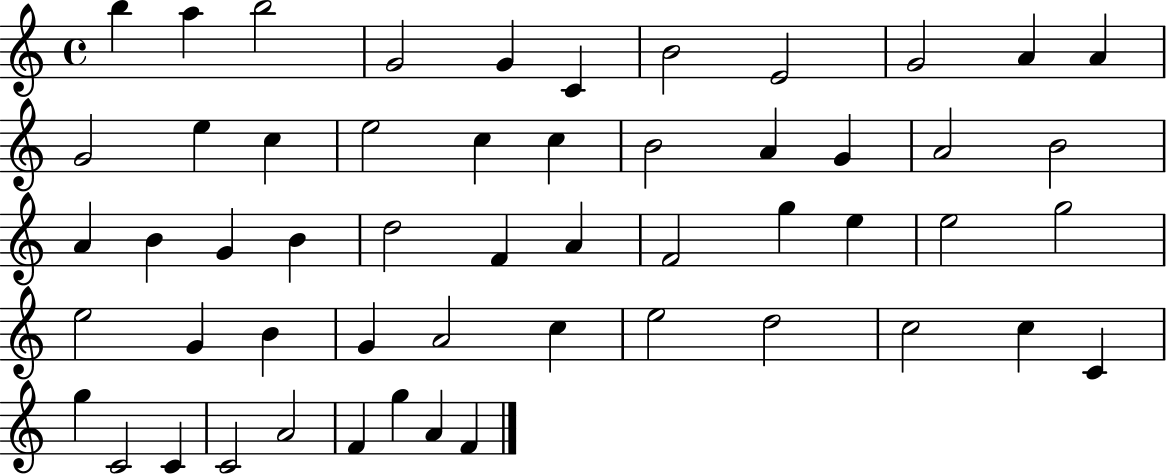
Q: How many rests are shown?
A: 0